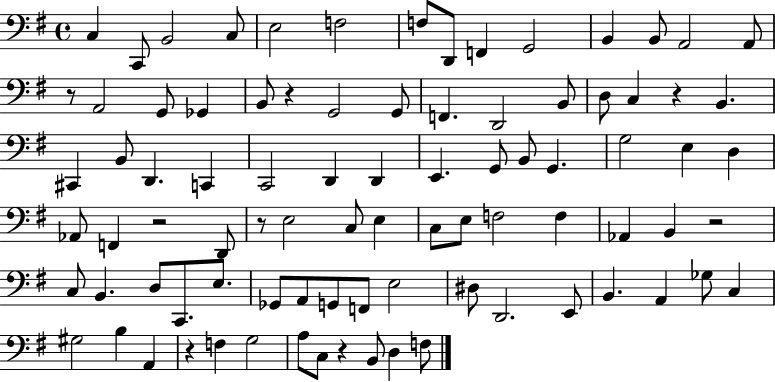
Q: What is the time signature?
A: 4/4